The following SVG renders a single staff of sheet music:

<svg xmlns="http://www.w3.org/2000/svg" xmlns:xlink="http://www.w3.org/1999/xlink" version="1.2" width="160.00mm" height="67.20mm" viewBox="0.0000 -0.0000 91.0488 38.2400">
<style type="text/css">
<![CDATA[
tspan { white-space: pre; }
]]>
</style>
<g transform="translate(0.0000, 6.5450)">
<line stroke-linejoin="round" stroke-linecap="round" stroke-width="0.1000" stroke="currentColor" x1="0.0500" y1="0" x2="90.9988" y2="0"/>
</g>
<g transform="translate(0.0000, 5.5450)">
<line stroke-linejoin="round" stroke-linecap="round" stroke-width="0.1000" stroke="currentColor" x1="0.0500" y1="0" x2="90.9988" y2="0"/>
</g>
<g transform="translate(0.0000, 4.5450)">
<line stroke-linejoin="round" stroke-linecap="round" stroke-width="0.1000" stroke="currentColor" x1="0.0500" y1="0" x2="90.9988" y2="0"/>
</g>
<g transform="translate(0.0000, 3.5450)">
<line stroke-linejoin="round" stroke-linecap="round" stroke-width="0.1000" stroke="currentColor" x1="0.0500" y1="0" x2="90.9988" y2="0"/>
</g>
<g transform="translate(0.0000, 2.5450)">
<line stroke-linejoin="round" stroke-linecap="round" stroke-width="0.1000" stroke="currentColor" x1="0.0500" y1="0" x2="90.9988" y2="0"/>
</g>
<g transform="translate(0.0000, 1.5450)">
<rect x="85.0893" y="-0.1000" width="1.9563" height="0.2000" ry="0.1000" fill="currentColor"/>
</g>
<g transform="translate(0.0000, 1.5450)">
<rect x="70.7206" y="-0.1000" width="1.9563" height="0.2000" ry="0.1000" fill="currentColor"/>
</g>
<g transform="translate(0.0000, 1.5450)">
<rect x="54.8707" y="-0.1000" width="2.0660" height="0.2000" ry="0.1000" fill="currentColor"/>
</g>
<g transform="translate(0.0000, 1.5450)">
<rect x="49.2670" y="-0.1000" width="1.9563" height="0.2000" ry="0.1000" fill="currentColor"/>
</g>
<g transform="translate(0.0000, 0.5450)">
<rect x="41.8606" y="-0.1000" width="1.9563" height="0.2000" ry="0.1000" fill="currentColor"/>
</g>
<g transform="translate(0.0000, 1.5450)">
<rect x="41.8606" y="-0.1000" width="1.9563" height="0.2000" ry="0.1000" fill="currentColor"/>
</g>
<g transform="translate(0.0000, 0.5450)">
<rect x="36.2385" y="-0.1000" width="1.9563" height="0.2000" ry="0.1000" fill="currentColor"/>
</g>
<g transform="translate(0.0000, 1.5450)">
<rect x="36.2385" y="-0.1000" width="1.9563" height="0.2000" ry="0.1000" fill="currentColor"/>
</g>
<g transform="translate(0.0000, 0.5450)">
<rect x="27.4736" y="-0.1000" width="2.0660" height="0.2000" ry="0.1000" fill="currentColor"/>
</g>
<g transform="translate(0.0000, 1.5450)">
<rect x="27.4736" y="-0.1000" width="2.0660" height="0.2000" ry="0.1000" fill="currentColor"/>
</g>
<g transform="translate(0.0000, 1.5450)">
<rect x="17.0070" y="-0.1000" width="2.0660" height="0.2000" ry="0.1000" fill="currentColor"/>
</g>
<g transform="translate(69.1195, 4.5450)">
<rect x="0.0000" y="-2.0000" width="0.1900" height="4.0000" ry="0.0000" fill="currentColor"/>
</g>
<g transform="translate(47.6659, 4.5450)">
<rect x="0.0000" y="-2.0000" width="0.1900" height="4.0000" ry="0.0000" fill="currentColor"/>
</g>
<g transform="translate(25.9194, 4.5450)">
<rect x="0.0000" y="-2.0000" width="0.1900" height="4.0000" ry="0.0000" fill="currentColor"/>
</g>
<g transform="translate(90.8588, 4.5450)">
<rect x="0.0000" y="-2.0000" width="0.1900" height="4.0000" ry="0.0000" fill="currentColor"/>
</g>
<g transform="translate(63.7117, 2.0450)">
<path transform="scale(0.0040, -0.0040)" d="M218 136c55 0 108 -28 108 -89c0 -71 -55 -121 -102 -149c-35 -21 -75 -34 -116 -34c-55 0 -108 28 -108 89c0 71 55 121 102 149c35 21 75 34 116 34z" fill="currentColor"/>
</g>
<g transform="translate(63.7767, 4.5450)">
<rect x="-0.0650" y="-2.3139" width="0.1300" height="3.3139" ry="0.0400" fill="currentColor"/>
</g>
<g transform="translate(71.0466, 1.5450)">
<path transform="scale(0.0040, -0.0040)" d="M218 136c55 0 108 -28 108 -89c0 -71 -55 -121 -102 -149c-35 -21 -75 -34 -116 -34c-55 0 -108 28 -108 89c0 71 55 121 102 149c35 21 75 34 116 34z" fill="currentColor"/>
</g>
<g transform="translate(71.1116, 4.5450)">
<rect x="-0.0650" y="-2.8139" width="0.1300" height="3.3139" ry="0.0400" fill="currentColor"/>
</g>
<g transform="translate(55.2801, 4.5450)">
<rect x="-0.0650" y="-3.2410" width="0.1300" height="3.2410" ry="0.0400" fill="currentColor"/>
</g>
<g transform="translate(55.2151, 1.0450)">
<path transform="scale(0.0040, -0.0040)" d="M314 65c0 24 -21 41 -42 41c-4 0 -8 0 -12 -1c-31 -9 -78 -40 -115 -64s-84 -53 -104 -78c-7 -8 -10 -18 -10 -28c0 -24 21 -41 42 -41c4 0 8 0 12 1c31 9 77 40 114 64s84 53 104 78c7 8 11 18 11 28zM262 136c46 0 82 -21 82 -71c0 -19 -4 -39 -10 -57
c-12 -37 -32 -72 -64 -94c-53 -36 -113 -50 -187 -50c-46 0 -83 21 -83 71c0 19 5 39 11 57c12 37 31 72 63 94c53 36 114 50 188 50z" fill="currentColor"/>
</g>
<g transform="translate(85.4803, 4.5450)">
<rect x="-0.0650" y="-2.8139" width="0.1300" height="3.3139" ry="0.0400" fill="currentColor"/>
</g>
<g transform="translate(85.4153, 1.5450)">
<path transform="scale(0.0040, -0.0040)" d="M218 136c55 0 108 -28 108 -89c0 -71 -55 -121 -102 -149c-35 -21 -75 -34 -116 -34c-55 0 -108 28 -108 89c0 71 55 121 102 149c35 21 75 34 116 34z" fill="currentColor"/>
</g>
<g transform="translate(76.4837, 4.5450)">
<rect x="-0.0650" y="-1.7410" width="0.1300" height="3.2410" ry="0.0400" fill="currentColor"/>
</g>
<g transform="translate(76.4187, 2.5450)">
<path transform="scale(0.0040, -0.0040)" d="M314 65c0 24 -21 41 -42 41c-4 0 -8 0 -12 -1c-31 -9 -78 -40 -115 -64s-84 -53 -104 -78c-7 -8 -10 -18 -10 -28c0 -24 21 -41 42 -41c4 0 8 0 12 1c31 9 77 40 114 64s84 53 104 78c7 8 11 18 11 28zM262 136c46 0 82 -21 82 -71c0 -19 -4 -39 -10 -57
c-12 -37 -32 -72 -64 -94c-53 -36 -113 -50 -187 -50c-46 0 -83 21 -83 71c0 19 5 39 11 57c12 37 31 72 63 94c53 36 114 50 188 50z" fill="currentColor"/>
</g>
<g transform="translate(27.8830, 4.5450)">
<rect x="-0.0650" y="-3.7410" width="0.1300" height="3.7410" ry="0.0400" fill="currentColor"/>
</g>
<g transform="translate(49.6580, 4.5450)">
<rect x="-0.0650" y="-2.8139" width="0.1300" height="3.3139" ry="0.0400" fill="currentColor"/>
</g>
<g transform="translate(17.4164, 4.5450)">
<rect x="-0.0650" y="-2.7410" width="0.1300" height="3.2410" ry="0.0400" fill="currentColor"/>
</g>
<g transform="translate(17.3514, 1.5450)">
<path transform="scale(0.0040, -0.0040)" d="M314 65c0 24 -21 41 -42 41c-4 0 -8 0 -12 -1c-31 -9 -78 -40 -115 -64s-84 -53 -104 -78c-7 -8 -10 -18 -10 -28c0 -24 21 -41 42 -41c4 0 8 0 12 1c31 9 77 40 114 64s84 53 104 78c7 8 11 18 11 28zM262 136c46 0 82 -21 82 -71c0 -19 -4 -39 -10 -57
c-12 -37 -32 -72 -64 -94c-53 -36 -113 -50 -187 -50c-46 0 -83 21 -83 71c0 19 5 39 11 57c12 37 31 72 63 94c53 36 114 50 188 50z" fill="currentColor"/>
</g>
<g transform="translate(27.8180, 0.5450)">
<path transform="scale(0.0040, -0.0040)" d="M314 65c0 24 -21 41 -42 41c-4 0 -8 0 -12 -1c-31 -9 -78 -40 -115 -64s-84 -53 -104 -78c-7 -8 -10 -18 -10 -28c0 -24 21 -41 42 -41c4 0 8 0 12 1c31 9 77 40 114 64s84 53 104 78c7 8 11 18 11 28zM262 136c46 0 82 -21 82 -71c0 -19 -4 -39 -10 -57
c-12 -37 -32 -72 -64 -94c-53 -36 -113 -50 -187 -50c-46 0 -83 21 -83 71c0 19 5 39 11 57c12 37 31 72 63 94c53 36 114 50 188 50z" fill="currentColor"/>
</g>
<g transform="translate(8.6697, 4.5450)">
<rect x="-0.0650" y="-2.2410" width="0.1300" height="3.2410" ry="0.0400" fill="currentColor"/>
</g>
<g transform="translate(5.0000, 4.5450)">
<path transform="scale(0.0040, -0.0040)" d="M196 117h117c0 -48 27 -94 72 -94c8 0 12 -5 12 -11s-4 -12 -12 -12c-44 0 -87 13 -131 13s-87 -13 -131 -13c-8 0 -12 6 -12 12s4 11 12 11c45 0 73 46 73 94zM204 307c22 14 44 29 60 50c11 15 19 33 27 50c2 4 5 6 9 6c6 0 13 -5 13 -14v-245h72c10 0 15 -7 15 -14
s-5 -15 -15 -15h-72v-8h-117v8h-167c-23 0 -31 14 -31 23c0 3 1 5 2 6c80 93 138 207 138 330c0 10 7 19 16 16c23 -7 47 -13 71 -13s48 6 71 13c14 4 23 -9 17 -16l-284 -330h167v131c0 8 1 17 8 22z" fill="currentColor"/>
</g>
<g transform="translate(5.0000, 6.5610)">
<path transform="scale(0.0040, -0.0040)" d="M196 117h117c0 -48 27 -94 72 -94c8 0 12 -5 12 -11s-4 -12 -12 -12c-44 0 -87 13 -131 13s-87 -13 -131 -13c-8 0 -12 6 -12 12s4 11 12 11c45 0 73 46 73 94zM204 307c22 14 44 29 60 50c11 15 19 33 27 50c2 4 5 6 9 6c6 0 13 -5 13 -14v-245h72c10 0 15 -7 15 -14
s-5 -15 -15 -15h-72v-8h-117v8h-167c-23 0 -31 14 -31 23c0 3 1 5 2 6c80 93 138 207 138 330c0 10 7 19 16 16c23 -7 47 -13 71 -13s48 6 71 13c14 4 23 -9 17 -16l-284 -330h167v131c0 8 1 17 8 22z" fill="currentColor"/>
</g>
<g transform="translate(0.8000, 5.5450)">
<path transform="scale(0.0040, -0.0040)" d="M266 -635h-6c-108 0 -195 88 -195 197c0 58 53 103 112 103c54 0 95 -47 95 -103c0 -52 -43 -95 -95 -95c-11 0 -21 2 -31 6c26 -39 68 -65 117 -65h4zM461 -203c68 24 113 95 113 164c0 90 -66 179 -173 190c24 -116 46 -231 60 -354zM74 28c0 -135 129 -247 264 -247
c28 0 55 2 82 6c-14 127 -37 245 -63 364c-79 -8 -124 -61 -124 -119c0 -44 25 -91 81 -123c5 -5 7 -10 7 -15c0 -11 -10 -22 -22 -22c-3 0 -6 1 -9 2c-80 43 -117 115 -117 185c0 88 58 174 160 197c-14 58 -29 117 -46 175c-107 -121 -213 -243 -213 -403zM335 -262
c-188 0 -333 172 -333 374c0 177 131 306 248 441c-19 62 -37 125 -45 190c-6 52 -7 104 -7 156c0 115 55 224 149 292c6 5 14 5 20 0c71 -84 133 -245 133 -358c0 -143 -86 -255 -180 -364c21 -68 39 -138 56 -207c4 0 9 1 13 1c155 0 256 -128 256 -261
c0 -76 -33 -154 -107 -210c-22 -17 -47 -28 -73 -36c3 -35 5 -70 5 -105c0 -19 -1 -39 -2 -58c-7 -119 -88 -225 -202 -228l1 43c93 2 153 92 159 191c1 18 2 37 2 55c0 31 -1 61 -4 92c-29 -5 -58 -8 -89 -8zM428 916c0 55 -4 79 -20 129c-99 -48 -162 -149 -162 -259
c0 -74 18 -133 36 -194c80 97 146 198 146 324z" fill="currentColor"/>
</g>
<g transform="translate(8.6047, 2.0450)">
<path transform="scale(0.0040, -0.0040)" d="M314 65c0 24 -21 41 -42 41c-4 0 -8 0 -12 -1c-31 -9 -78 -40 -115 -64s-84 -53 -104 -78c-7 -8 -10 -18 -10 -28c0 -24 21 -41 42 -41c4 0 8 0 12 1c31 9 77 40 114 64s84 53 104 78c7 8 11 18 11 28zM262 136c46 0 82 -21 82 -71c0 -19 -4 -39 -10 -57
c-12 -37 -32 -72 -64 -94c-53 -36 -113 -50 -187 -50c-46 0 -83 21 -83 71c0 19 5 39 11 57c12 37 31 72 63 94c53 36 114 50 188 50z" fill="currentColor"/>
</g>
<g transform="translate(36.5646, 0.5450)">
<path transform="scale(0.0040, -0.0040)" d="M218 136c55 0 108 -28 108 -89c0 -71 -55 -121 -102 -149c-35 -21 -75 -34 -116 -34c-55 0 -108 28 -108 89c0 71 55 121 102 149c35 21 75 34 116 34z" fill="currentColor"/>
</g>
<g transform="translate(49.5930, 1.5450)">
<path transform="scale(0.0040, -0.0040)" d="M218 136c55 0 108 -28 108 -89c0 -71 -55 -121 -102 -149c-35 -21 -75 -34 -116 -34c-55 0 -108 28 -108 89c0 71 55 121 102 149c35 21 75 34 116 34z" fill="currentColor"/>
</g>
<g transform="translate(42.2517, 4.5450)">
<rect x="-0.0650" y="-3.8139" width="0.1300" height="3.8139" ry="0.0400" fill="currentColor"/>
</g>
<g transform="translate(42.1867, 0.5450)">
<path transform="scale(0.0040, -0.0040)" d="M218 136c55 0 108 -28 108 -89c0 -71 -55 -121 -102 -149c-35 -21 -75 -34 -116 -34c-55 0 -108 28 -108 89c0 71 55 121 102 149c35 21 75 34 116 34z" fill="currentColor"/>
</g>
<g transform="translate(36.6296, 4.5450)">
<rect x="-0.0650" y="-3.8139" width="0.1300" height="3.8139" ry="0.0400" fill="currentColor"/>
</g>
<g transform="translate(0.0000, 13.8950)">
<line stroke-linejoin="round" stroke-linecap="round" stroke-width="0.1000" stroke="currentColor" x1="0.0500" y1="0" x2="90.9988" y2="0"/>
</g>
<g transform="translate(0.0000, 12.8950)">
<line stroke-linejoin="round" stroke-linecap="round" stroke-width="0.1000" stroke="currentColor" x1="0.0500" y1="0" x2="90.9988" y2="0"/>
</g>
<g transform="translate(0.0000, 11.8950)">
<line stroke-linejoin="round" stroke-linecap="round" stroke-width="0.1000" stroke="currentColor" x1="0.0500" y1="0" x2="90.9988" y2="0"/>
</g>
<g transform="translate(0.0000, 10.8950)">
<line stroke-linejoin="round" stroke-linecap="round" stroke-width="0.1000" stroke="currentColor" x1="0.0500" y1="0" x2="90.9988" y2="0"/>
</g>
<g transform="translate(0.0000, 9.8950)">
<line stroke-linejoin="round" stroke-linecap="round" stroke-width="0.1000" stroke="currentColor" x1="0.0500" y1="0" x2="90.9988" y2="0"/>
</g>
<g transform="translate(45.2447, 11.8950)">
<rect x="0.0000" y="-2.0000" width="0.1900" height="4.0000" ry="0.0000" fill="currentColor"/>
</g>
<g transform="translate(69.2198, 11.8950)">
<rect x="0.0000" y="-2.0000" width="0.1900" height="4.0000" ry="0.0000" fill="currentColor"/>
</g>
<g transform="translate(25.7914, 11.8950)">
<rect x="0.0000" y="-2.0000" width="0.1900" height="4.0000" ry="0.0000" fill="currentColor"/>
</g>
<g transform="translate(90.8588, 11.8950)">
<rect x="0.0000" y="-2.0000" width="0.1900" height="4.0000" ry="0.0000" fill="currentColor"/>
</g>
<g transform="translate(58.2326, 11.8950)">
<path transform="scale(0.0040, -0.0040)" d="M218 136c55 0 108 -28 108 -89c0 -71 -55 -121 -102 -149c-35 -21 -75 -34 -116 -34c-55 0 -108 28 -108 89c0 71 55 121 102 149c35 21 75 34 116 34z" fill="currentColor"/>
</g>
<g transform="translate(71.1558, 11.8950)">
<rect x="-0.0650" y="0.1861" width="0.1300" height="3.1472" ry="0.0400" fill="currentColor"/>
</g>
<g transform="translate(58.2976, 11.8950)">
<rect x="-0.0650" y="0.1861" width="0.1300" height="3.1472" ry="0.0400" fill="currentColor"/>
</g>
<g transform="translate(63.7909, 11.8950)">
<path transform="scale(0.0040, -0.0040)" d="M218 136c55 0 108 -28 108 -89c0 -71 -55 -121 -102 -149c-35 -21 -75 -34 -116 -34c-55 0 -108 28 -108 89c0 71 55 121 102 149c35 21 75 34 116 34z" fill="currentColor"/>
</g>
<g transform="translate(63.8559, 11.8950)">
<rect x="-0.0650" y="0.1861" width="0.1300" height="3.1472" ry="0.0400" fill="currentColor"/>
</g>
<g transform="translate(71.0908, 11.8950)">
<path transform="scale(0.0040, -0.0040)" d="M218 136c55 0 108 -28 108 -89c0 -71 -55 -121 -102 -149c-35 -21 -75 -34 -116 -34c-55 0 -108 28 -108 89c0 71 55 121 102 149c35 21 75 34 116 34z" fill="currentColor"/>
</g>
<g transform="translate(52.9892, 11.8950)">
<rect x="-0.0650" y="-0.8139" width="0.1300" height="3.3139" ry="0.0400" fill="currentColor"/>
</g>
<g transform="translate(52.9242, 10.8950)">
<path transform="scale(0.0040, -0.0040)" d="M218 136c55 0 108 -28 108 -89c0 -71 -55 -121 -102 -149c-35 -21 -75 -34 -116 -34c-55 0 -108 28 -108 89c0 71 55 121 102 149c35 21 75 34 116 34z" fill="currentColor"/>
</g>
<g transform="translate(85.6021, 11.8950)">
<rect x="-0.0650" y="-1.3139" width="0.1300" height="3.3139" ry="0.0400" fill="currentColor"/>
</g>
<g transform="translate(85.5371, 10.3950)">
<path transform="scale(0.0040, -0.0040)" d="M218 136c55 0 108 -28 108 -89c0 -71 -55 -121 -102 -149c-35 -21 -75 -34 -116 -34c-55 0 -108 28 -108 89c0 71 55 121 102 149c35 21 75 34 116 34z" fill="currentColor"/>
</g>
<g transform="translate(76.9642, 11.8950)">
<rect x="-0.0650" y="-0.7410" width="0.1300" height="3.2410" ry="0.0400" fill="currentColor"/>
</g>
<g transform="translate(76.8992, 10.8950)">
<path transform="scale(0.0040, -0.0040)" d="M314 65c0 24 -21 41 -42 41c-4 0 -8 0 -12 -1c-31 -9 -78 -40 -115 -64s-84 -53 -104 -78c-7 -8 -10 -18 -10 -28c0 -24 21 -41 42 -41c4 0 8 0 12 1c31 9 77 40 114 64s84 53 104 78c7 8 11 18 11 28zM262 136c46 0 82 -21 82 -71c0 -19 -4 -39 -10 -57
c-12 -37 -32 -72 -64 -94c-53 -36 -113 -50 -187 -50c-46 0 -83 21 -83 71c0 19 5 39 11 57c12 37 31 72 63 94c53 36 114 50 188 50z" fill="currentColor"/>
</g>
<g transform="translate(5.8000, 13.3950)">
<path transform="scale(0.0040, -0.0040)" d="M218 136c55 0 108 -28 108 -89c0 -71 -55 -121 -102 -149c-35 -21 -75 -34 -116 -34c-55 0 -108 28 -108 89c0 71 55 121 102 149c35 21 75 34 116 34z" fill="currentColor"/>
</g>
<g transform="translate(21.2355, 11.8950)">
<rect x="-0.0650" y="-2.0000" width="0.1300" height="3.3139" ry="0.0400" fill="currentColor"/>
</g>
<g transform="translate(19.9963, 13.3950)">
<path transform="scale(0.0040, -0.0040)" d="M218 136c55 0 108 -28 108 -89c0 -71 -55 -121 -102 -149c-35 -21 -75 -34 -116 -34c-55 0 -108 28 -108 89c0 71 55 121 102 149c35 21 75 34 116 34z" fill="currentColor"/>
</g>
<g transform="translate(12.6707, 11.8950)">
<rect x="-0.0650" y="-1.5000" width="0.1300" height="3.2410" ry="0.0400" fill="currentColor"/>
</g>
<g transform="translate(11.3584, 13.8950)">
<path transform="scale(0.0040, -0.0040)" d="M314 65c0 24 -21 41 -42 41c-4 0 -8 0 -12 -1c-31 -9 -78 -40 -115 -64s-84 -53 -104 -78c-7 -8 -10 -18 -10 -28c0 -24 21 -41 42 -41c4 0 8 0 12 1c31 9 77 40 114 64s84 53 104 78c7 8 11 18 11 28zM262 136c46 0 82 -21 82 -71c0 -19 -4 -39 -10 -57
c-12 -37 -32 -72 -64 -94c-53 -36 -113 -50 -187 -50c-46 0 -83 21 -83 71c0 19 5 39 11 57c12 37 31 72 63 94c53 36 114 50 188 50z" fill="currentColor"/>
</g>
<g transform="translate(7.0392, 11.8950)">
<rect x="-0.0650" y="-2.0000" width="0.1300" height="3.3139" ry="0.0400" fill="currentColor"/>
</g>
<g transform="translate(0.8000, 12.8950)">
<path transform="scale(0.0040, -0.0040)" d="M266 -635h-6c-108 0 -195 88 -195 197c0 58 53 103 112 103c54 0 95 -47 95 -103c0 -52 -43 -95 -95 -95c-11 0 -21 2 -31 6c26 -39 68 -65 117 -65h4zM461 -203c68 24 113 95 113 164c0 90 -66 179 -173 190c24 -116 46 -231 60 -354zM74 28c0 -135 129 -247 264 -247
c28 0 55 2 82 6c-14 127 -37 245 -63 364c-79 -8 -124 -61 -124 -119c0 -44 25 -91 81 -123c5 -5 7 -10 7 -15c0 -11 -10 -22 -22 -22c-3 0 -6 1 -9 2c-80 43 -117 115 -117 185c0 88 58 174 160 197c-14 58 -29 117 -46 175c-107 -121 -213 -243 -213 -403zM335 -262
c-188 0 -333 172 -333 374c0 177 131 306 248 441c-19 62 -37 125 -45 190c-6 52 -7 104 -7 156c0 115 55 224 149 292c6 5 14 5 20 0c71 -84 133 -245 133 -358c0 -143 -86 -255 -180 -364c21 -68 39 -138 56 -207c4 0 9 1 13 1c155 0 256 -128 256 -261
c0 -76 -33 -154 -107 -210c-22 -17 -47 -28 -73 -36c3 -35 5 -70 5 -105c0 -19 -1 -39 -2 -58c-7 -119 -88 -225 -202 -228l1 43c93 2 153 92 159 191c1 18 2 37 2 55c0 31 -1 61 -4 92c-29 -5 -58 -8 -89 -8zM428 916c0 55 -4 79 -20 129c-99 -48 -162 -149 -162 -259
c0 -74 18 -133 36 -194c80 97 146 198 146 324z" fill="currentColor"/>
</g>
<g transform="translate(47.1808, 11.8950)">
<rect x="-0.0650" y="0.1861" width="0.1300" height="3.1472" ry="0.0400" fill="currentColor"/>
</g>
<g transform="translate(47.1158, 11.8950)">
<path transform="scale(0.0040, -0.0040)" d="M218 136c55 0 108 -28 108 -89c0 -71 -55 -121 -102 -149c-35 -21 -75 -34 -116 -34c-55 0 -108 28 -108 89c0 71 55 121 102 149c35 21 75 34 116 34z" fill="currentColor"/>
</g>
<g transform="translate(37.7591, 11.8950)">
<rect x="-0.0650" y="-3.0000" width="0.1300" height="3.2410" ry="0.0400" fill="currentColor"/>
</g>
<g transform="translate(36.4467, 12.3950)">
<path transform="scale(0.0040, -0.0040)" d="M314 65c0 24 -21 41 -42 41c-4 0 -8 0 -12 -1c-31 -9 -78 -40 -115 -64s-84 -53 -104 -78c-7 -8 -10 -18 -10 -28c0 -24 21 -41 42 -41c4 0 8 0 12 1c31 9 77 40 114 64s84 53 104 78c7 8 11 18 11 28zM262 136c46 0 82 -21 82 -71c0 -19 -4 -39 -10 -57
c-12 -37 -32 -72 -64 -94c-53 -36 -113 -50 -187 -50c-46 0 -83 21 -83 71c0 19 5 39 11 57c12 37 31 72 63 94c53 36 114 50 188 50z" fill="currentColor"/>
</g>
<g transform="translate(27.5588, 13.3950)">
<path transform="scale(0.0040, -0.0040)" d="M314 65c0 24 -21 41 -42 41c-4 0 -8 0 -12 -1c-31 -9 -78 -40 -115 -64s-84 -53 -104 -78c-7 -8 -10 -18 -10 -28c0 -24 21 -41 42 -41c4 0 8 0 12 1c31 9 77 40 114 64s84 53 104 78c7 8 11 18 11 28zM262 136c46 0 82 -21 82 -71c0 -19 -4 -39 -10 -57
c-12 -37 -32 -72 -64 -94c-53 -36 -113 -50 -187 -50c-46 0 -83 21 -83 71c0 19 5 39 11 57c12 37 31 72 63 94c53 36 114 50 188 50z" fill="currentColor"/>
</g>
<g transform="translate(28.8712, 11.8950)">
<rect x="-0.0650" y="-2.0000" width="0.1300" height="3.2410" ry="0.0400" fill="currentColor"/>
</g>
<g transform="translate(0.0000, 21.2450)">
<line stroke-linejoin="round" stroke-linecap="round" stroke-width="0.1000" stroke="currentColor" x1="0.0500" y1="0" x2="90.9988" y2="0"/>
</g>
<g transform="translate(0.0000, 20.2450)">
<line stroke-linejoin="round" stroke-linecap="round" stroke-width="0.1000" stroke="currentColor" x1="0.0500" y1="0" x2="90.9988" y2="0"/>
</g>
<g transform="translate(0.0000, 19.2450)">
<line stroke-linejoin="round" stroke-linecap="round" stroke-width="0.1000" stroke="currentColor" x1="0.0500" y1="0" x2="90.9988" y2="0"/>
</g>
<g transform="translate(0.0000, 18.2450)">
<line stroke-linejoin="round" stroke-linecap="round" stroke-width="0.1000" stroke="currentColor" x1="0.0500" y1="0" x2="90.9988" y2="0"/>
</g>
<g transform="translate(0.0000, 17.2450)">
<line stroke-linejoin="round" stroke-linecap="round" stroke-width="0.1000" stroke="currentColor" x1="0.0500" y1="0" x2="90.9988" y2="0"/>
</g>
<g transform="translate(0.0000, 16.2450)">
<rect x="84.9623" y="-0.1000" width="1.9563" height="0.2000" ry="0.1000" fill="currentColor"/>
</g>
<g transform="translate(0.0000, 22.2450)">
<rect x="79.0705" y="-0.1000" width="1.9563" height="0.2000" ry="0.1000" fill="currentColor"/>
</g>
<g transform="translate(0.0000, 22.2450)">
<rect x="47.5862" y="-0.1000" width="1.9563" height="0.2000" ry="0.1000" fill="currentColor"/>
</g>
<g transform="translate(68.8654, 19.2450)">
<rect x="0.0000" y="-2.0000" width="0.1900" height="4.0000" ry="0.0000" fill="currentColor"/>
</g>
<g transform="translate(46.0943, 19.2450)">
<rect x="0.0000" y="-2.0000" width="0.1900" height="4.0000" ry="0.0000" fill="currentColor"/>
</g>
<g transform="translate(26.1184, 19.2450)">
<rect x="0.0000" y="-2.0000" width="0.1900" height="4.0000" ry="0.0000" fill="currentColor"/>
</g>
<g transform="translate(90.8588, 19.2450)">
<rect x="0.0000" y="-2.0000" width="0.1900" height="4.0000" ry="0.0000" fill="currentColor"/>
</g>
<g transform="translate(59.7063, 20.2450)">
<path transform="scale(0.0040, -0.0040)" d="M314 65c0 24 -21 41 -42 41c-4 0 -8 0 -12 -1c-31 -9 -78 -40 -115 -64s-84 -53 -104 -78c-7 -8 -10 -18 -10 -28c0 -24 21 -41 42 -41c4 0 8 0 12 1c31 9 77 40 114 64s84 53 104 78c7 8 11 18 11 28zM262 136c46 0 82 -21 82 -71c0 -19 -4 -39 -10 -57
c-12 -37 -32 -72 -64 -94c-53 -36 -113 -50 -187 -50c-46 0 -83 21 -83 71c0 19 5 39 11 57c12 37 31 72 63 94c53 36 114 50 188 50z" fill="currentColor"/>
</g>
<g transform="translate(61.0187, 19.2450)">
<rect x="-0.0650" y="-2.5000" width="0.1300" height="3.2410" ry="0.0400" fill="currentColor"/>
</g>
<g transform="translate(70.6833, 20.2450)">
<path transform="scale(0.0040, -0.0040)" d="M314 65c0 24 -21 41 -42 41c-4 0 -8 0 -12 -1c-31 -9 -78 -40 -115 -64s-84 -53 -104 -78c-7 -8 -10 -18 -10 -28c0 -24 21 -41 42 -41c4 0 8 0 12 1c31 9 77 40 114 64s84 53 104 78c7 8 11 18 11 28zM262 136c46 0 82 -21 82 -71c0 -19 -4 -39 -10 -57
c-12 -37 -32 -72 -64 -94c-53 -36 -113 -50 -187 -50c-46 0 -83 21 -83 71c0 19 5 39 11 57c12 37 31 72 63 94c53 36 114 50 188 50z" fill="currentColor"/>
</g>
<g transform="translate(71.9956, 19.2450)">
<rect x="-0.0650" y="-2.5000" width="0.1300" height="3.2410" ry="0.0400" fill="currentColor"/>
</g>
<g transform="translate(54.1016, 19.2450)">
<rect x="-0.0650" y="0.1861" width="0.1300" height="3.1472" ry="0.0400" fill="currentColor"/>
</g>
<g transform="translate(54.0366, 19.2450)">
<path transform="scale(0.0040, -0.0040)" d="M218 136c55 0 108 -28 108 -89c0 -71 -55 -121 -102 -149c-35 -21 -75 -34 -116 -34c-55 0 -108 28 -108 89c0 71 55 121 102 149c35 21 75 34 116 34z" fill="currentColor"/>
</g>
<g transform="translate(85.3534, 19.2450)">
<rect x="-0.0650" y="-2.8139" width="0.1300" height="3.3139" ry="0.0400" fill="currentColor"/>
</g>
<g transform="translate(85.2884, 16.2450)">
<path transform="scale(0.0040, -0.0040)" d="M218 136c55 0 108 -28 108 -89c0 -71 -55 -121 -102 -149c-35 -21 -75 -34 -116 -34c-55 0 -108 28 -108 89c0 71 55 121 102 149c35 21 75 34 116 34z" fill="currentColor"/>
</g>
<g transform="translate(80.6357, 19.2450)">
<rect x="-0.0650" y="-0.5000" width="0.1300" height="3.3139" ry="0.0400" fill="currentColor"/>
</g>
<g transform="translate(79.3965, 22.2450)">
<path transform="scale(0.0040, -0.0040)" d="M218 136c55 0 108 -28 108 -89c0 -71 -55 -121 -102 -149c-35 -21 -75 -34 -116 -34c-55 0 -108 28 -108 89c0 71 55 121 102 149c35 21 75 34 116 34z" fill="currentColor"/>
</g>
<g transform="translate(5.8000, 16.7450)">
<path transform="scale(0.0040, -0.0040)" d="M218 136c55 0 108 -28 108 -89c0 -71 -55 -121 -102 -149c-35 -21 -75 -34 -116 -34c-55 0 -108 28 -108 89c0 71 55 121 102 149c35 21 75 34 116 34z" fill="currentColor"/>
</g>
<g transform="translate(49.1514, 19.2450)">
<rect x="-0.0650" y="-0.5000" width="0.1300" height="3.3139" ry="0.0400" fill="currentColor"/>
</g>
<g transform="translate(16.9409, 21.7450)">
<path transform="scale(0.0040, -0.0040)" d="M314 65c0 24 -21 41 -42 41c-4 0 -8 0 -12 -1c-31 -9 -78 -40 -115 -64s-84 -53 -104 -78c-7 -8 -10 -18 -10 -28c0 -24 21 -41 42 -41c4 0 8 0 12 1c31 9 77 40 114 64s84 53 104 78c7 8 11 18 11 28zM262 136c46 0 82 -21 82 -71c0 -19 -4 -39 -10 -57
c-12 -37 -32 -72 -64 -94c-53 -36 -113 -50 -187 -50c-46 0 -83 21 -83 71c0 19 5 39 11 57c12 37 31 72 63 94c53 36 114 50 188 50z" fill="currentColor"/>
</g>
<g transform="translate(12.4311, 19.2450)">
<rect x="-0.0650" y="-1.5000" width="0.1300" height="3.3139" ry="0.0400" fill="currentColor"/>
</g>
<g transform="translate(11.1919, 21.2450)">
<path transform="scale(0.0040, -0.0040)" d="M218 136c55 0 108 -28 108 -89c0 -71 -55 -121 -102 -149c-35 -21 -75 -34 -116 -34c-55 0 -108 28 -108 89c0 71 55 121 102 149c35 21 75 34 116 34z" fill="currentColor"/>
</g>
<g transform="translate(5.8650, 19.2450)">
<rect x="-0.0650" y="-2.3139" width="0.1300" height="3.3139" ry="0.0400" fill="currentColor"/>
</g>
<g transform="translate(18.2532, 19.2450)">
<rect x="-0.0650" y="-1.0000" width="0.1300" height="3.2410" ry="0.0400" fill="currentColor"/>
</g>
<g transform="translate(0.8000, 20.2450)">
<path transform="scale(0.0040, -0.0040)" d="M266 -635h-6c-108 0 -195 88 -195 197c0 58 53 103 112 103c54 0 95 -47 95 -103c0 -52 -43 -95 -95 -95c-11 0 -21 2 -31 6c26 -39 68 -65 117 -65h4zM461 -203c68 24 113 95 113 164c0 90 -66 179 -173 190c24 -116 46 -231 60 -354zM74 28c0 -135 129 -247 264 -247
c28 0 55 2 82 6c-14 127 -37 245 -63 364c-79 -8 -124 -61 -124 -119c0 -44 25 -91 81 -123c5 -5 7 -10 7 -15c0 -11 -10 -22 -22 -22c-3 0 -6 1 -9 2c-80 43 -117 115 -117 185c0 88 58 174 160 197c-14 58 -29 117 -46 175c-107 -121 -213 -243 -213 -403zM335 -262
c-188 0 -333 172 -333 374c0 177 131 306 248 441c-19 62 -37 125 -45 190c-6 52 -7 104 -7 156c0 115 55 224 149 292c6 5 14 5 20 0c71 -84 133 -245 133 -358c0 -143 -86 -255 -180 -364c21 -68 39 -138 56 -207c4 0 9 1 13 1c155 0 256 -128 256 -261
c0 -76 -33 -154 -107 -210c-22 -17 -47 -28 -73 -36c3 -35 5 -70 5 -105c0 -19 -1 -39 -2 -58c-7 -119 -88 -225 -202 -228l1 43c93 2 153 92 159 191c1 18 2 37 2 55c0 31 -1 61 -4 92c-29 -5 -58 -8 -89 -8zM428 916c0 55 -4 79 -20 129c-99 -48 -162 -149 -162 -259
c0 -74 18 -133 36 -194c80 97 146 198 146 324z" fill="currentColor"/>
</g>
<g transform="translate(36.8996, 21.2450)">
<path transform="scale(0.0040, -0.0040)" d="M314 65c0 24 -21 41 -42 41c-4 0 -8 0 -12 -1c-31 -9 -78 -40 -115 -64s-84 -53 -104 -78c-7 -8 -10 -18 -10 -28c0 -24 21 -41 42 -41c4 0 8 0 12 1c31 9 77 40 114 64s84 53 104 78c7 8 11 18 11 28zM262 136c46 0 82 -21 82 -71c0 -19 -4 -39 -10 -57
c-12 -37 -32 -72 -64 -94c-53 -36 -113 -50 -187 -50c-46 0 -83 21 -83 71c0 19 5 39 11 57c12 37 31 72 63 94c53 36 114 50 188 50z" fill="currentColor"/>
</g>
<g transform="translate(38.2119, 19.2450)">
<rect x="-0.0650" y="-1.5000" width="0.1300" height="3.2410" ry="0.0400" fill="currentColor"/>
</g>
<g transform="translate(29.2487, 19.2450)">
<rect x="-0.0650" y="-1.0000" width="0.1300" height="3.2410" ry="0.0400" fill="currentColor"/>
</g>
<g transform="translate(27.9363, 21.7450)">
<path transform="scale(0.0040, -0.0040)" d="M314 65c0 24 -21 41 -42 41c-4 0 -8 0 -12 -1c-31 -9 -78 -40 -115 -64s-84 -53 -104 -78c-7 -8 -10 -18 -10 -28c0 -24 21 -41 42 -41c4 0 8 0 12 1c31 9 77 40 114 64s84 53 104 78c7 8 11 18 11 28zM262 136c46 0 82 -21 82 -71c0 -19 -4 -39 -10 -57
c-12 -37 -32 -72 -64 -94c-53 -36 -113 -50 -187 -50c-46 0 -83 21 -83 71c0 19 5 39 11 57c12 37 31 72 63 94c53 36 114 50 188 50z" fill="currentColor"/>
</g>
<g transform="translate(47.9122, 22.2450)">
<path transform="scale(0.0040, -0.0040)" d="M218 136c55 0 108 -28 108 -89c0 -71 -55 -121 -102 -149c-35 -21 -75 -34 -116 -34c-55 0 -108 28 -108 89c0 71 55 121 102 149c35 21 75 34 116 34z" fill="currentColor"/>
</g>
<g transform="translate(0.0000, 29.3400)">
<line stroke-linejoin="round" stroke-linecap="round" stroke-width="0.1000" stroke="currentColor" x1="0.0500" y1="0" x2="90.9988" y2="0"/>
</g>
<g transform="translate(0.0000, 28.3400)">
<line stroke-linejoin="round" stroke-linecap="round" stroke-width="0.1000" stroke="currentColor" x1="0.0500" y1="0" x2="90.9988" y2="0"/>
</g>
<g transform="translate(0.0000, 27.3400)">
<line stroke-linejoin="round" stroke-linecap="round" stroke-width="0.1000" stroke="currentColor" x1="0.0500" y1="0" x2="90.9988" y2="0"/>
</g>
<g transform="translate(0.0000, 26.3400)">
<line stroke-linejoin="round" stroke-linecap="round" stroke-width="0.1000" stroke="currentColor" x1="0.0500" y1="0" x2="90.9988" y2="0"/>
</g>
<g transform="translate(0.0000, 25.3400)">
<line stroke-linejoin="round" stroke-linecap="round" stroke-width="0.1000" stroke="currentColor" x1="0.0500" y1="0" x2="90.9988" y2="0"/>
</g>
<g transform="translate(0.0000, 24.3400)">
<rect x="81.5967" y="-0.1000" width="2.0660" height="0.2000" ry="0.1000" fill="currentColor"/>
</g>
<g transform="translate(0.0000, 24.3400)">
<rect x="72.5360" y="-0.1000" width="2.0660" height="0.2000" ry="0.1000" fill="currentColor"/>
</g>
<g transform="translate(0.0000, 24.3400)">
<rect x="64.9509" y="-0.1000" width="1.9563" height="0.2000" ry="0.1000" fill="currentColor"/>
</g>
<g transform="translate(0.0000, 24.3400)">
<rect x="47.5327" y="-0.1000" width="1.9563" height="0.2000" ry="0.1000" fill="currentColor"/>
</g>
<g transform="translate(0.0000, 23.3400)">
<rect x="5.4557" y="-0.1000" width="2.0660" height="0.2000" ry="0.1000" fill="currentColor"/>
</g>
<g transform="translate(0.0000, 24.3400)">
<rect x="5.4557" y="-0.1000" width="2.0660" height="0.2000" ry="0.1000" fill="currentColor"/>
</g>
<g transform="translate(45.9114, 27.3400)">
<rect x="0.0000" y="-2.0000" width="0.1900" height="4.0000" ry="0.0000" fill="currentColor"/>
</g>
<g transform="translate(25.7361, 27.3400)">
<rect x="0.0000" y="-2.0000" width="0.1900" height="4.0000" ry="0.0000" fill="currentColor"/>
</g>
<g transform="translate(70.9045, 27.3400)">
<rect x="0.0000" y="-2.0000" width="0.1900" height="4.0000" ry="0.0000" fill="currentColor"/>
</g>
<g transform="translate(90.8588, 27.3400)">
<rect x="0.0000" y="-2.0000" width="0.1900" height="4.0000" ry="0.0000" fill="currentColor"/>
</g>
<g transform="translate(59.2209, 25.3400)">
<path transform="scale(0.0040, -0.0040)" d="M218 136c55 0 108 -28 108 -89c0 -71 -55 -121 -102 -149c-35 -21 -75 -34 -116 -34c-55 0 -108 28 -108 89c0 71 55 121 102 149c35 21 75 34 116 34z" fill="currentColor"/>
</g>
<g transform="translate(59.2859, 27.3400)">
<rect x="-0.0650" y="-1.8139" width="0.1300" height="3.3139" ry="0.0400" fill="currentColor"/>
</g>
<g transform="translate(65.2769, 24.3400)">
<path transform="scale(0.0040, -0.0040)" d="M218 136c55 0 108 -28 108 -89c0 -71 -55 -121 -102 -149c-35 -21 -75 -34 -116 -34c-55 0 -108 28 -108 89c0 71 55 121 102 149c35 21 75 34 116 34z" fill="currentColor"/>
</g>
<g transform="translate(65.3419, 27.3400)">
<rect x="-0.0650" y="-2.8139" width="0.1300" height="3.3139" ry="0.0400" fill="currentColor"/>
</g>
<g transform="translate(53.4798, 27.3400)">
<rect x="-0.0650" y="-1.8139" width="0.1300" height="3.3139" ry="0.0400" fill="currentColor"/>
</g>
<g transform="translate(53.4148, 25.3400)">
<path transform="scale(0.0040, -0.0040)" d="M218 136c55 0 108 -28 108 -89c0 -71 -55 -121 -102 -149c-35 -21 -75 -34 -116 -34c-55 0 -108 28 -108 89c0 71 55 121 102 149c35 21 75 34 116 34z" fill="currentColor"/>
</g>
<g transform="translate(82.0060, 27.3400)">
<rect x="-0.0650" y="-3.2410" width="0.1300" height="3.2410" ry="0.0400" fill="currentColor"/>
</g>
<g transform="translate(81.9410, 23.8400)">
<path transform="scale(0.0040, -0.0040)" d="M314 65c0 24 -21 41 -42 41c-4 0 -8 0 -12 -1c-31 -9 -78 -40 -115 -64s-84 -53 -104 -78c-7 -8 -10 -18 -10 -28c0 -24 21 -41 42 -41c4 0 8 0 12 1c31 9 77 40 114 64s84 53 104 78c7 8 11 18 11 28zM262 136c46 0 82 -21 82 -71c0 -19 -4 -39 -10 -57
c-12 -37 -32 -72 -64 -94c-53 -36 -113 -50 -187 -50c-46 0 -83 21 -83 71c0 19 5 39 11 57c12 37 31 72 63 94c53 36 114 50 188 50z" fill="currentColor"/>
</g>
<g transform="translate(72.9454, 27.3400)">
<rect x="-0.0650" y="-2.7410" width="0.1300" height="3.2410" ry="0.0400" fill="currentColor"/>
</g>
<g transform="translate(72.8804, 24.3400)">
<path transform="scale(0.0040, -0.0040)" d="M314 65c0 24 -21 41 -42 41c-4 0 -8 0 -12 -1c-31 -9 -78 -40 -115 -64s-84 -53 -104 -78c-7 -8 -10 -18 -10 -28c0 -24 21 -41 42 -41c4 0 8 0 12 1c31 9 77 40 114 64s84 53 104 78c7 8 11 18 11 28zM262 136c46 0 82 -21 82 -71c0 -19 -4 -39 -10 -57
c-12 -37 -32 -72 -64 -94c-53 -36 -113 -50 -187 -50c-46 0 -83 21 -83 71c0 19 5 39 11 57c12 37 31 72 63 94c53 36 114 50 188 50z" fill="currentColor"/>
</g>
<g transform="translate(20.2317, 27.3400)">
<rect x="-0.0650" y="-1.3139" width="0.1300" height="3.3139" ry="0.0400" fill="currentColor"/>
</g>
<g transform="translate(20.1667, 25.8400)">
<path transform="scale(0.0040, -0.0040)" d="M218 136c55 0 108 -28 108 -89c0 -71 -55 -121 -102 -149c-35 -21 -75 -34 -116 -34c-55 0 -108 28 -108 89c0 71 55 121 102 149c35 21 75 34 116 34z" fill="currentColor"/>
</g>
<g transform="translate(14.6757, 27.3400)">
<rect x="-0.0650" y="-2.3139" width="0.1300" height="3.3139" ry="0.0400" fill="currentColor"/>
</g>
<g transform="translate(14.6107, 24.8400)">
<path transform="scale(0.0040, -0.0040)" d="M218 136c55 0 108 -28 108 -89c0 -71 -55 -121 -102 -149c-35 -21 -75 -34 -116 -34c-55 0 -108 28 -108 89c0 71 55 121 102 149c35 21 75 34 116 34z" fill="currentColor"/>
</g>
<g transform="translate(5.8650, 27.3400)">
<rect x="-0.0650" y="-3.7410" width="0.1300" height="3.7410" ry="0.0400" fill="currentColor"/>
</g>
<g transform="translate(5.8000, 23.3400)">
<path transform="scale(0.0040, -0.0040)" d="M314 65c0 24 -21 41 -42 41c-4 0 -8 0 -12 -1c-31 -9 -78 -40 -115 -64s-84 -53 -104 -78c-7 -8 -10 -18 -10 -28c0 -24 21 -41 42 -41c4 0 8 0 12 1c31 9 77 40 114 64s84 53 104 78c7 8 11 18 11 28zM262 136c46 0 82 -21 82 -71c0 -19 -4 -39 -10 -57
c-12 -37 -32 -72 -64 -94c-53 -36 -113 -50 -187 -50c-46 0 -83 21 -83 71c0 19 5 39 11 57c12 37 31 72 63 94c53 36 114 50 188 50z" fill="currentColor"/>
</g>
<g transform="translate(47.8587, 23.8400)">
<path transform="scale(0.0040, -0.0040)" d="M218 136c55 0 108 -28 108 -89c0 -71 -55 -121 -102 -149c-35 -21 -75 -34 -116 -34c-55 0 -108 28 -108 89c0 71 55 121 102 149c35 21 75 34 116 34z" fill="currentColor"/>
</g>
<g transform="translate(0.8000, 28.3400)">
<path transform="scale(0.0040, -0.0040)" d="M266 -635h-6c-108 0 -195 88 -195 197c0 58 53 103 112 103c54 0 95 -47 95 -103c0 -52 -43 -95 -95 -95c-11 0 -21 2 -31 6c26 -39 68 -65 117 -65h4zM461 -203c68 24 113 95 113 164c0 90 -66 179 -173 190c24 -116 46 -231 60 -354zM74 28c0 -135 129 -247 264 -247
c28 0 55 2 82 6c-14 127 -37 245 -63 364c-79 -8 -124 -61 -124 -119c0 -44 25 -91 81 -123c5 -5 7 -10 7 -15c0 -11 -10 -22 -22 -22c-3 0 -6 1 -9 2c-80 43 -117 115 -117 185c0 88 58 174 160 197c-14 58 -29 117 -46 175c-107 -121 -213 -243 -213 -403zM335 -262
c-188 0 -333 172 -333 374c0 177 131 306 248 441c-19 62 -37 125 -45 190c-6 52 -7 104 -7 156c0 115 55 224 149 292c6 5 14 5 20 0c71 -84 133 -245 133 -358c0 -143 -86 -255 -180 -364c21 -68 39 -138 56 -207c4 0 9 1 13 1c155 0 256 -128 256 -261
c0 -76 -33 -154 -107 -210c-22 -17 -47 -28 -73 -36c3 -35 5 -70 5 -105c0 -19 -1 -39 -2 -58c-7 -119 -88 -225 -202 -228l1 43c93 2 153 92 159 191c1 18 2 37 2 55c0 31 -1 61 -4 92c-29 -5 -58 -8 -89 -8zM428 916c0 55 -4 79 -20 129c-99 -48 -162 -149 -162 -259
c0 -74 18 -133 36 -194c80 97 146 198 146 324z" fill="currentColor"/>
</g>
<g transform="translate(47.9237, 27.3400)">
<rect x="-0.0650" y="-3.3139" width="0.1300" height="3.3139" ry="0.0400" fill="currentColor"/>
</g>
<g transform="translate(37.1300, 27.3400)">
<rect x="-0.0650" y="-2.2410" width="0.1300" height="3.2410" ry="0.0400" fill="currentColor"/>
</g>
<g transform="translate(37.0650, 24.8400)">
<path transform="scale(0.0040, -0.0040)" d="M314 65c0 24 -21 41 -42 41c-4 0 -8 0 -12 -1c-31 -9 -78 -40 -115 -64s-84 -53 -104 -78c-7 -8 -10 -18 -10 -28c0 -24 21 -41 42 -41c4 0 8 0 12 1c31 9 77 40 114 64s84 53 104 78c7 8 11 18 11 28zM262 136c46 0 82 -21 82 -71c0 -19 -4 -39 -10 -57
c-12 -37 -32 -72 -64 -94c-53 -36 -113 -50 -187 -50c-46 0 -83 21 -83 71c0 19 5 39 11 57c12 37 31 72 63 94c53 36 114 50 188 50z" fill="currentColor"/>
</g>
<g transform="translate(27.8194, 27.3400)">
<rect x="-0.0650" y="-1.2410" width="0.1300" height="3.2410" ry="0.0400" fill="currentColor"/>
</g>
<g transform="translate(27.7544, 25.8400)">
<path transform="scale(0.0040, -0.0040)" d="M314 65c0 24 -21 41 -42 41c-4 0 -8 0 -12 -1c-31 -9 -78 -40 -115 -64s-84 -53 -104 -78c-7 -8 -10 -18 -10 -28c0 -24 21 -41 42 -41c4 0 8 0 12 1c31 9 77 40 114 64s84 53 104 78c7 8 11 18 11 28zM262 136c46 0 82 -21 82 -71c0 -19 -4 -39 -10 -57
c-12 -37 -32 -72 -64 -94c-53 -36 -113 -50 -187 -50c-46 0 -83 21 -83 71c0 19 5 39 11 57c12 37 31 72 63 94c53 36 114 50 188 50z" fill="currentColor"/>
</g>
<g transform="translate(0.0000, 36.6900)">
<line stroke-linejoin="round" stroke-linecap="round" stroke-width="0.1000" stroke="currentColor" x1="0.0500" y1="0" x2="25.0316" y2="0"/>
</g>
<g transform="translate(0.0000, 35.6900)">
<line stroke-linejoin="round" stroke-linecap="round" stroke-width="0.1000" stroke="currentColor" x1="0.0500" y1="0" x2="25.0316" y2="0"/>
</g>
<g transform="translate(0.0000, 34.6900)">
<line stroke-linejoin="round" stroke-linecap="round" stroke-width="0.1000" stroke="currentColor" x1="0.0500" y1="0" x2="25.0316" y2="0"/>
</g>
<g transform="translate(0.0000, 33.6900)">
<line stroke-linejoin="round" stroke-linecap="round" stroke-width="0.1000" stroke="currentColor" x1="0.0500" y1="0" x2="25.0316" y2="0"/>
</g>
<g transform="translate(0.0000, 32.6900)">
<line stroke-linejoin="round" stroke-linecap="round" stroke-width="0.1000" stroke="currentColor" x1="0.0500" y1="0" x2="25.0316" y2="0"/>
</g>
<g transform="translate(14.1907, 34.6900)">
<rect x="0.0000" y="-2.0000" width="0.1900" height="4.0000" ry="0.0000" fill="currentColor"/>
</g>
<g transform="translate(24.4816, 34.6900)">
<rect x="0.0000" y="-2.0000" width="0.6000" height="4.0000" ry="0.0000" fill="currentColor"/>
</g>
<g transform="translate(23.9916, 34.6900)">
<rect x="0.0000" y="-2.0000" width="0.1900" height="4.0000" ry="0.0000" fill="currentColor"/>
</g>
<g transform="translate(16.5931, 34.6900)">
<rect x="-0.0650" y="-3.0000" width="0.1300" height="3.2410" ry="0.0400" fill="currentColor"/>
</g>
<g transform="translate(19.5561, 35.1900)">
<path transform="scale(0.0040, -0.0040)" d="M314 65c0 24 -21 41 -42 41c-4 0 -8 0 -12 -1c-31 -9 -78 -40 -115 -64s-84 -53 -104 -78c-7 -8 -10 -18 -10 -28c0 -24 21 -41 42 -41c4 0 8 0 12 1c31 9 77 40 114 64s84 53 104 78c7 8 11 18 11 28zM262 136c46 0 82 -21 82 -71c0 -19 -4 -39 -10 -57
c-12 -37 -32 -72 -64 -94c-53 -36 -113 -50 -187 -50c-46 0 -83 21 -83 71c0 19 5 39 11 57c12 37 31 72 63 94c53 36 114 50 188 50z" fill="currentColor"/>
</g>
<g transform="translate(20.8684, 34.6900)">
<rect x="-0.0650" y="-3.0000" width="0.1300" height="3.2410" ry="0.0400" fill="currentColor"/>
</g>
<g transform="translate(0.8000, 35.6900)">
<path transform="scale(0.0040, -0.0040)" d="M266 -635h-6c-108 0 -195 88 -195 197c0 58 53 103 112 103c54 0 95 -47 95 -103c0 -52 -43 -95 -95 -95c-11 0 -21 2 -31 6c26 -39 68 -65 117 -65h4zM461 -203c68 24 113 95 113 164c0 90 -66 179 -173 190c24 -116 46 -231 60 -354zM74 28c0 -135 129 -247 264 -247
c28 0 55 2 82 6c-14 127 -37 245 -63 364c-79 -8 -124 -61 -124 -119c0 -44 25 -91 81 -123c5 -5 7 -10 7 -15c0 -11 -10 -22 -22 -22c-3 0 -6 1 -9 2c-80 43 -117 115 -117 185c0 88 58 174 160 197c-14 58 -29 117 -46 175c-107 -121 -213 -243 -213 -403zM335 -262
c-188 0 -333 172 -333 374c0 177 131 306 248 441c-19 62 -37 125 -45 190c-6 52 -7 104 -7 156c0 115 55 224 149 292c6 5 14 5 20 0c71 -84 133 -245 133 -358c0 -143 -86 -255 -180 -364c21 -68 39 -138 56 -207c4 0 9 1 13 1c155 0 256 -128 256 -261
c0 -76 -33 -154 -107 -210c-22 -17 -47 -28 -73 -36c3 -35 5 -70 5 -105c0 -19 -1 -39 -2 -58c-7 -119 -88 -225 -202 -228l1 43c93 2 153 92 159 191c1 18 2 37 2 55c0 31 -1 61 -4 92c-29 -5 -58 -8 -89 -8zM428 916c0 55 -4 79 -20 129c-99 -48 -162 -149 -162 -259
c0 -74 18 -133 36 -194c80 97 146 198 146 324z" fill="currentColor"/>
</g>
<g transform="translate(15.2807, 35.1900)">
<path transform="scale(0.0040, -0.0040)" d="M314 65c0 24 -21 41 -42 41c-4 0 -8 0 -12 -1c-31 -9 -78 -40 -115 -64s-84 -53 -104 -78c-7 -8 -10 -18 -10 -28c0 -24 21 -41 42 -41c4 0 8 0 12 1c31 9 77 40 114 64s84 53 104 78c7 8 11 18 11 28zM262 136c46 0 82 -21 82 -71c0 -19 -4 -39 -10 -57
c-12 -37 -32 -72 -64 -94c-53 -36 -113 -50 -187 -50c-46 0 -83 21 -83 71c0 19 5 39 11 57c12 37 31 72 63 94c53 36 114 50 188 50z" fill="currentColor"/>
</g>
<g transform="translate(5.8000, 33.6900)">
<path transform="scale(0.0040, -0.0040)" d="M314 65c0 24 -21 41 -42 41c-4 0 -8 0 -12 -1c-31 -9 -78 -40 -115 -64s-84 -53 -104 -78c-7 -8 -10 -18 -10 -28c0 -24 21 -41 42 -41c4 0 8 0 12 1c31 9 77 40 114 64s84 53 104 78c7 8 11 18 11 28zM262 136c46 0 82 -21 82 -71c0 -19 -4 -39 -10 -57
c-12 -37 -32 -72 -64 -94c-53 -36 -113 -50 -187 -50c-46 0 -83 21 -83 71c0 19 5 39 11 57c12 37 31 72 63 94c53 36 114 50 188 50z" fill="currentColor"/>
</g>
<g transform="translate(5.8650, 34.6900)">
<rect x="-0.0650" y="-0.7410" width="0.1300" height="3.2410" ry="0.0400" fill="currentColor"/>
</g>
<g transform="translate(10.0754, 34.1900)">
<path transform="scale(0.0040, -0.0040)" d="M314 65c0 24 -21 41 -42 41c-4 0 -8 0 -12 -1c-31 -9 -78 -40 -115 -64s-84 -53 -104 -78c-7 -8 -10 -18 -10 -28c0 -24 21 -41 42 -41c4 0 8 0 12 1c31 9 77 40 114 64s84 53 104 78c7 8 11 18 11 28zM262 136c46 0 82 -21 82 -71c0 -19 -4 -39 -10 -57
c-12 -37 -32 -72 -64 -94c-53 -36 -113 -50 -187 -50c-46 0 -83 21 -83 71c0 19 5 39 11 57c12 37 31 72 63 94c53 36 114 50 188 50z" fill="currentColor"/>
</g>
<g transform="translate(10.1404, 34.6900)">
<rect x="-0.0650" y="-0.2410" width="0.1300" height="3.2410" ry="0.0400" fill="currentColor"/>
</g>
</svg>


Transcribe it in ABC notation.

X:1
T:
M:4/4
L:1/8
K:C
g4 a4 | c'4 c'2 c'2 | a2 b4 g2 | a2 f4 a2 |
F2 E4 F2 | F4 A4 | B2 d2 B2 B2 | B2 d4 e2 |
g2 E2 D4 | D4 E4 | C2 B2 G4 | G4 C2 a2 |
c'4 g2 e2 | e4 g4 | b2 f2 f2 a2 | a4 b4 |
d4 c4 | A4 A4 |]